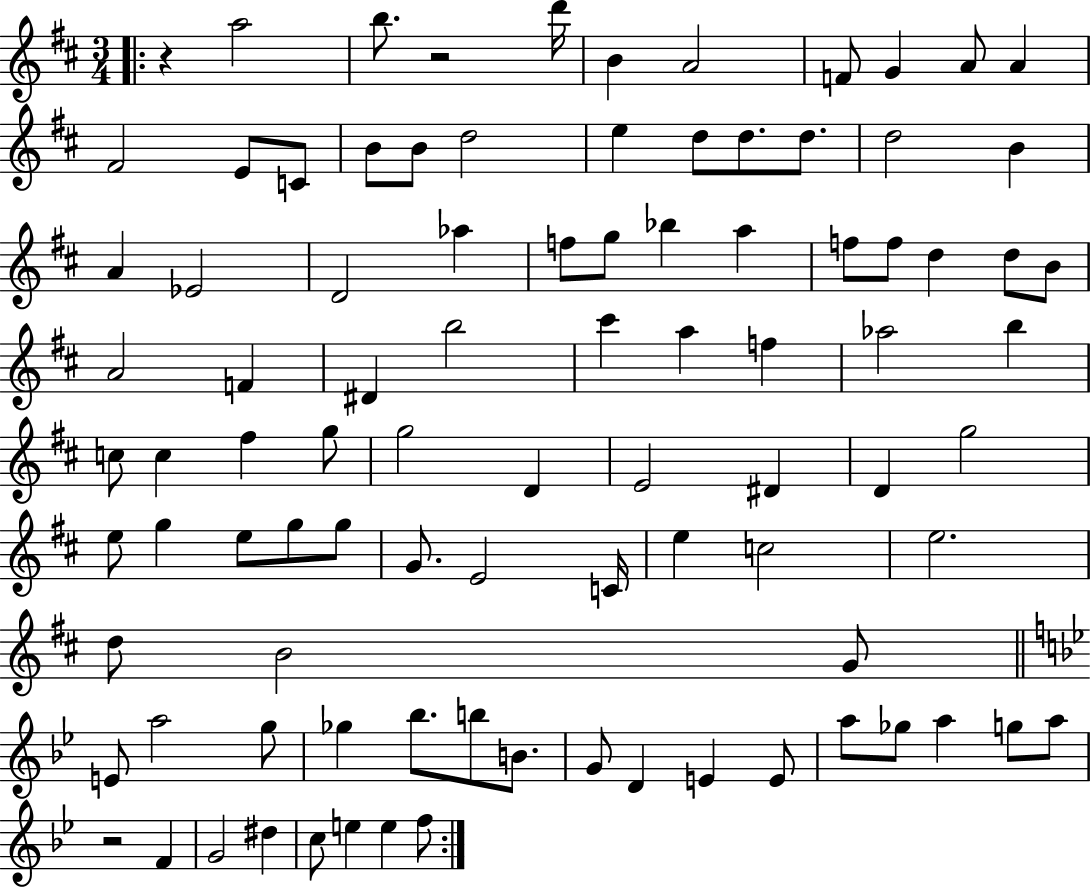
X:1
T:
M:3/4
L:1/8
K:D
|: z2 a4 | b3/2 z4 d'/2 | B2 A4 | =F G2 A A2 |
F4 E =C | B B d4 | e2 d d3/2 d3/2 | d4 B2 |
A2 _E4 | D4 _a2 | =f g _b2 a2 | =f =f d2 d B |
A4 =F2 | ^D2 b4 | c'2 a2 =f2 | _a4 b2 |
=c =c2 f2 g | g4 D2 | E4 ^D2 | D2 g4 |
e g2 e g g | G3/2 E4 =C/2 | e2 =c4 | e6 |
d B4 G ||
K:Bb
=E a4 g | _g2 b3/2 =b =B3/2 | G D2 =E2 =E | a _g a2 =g a |
z4 F2 | G4 ^d2 | c =e2 =e2 f :|